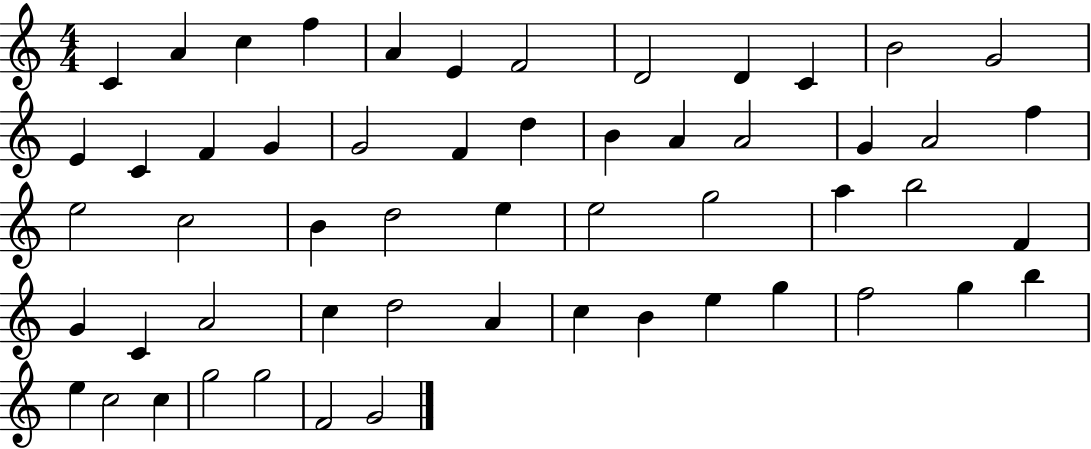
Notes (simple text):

C4/q A4/q C5/q F5/q A4/q E4/q F4/h D4/h D4/q C4/q B4/h G4/h E4/q C4/q F4/q G4/q G4/h F4/q D5/q B4/q A4/q A4/h G4/q A4/h F5/q E5/h C5/h B4/q D5/h E5/q E5/h G5/h A5/q B5/h F4/q G4/q C4/q A4/h C5/q D5/h A4/q C5/q B4/q E5/q G5/q F5/h G5/q B5/q E5/q C5/h C5/q G5/h G5/h F4/h G4/h